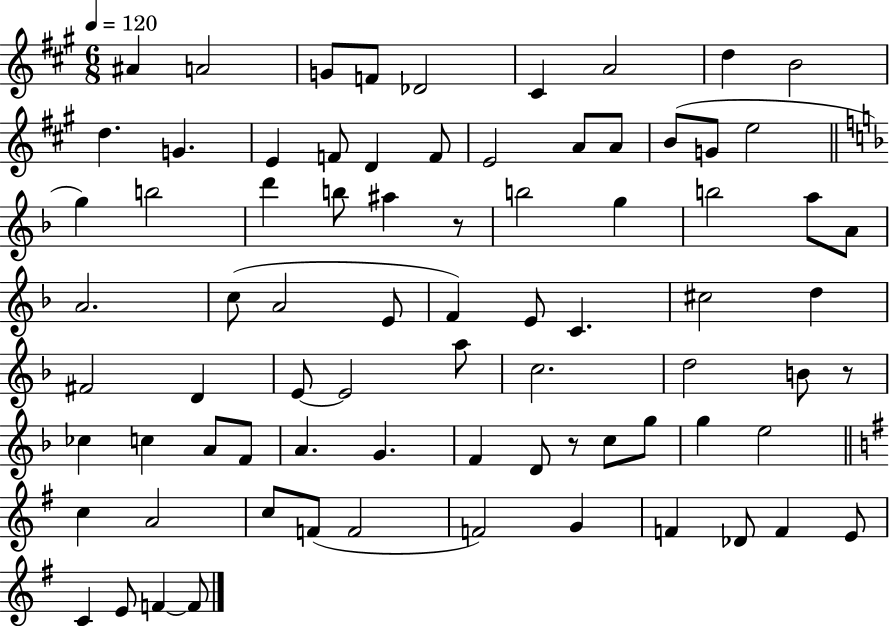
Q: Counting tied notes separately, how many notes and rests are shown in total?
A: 78